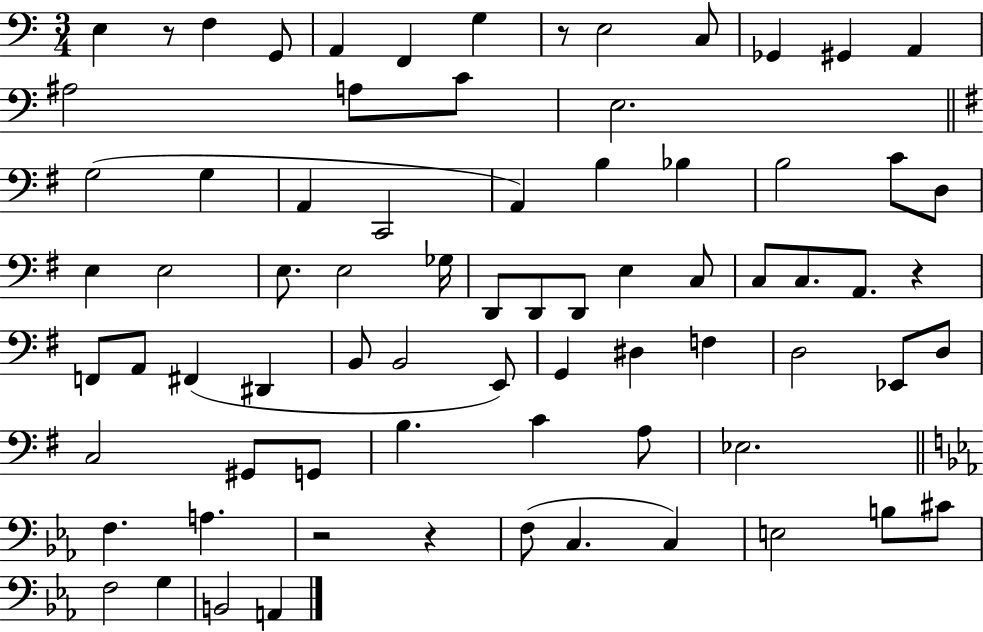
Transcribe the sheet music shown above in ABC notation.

X:1
T:
M:3/4
L:1/8
K:C clef=bass
E,2 z F,2 G,, | A,,2 F,,2 G,2 | z E,4 C, | _G,,2 ^G,,2 A,,2 |
^A,4 =A, C | E,6 ||
K:G clef=bass
(G,4 G,2 | A,,2 C,,4 | A,,2) B,2 _B,2 | B,4 C D, |
E,2 E,4 | E,3/2 E,4 _G,/2 | D,, D,, D,, E,2 C, | C, C,3/2 A,,3/2 z2 |
=F,, A,, (^F,,2 ^D,,2 | B,, B,,4 E,,) | G,,2 ^D,2 =F,2 | D,4 _E,, D, |
C,4 ^G,, =G,, | B,3 C2 A, | _E,6 ||
K:Eb clef=bass
F,3 =A,3 | z4 z2 | (F, C,3 C,2) | =E,4 =B, ^C |
F,4 G,2 | =B,,4 =A,,2 |]